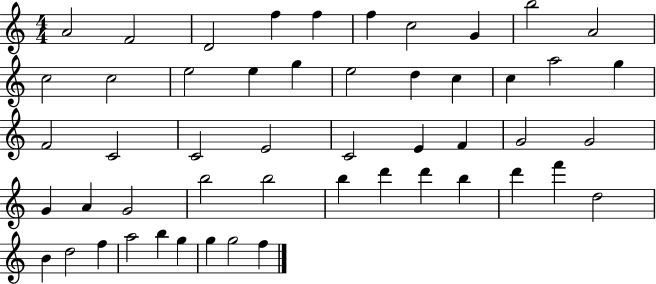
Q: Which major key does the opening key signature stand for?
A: C major